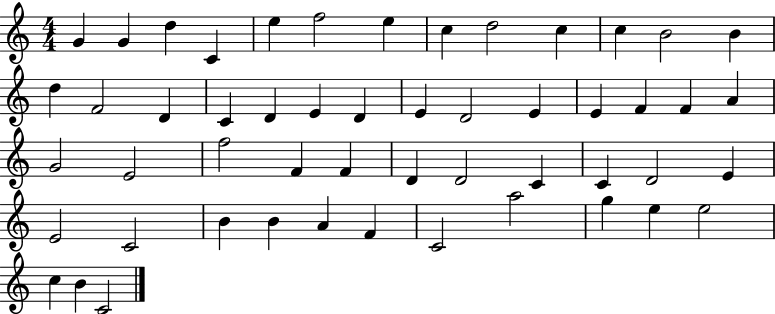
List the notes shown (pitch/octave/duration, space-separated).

G4/q G4/q D5/q C4/q E5/q F5/h E5/q C5/q D5/h C5/q C5/q B4/h B4/q D5/q F4/h D4/q C4/q D4/q E4/q D4/q E4/q D4/h E4/q E4/q F4/q F4/q A4/q G4/h E4/h F5/h F4/q F4/q D4/q D4/h C4/q C4/q D4/h E4/q E4/h C4/h B4/q B4/q A4/q F4/q C4/h A5/h G5/q E5/q E5/h C5/q B4/q C4/h